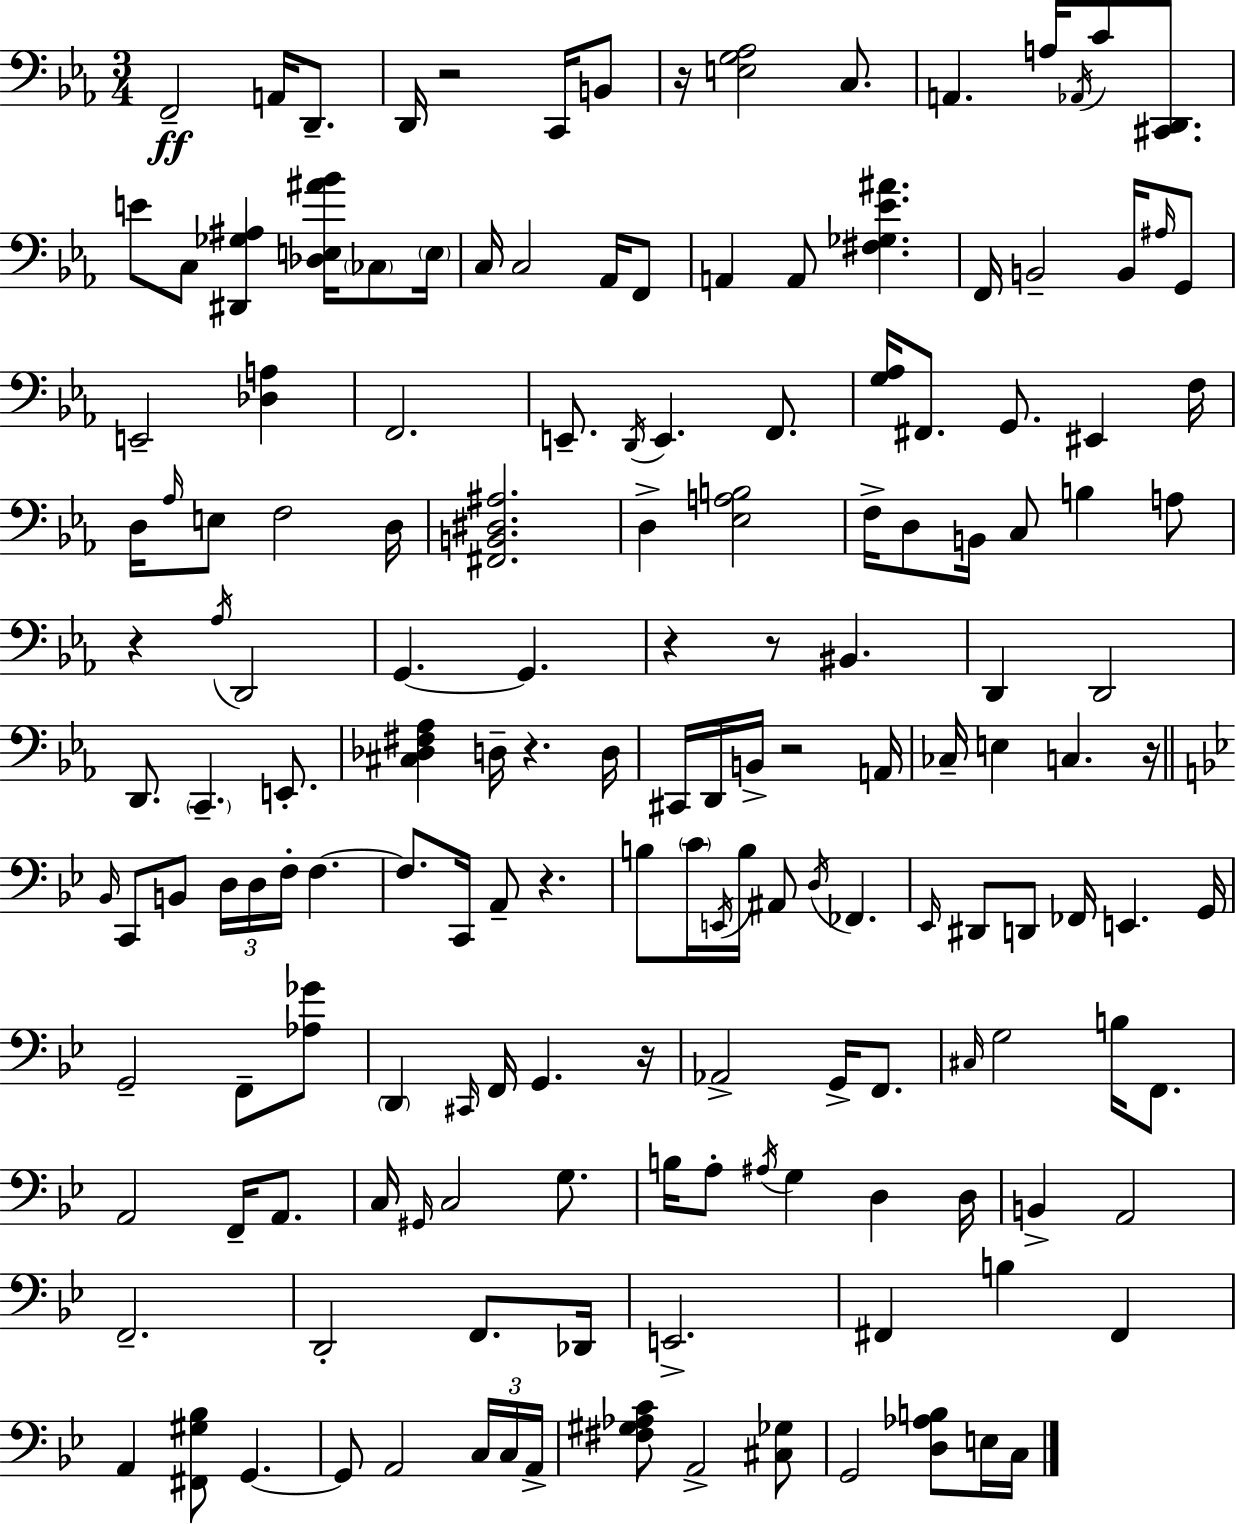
F2/h A2/s D2/e. D2/s R/h C2/s B2/e R/s [E3,G3,Ab3]/h C3/e. A2/q. A3/s {Ab2/s} C4/e [C#2,D2]/e. E4/e C3/e [D#2,Gb3,A#3]/q [Db3,E3,A#4,Bb4]/s Cb3/e E3/s C3/s C3/h Ab2/s F2/e A2/q A2/e [F#3,Gb3,Eb4,A#4]/q. F2/s B2/h B2/s {A#3/s} G2/e E2/h [Db3,A3]/q F2/h. E2/e. {D2/s} E2/q. F2/e. [G3,Ab3]/s F#2/e. G2/e. E#2/q F3/s D3/s {Ab3/s} E3/e F3/h D3/s [F#2,B2,D#3,A#3]/h. D3/q [Eb3,A3,B3]/h F3/s D3/e B2/s C3/e B3/q A3/e R/q {Ab3/s} D2/h G2/q. G2/q. R/q R/e B#2/q. D2/q D2/h D2/e. C2/q. E2/e. [C#3,Db3,F#3,Ab3]/q D3/s R/q. D3/s C#2/s D2/s B2/s R/h A2/s Cb3/s E3/q C3/q. R/s {Bb2/s} C2/e B2/e 3(D3/s D3/s F3/s) F3/q. F3/e. C2/s A2/e R/q. B3/e C4/s {E2/s} B3/s A#2/e {D3/s} Fb2/q. {Eb2/s} D#2/e D2/e Fb2/s E2/q. G2/s G2/h F2/e [Ab3,Gb4]/e D2/q {C#2/s} F2/s G2/q. R/s Ab2/h G2/s F2/e. {C#3/s} G3/h B3/s F2/e. A2/h F2/s A2/e. C3/s {G#2/s} C3/h G3/e. B3/s A3/e {A#3/s} G3/q D3/q D3/s B2/q A2/h F2/h. D2/h F2/e. Db2/s E2/h. F#2/q B3/q F#2/q A2/q [F#2,G#3,Bb3]/e G2/q. G2/e A2/h 3(C3/s C3/s A2/s) [F#3,G#3,Ab3,C4]/e A2/h [C#3,Gb3]/e G2/h [D3,Ab3,B3]/e E3/s C3/s